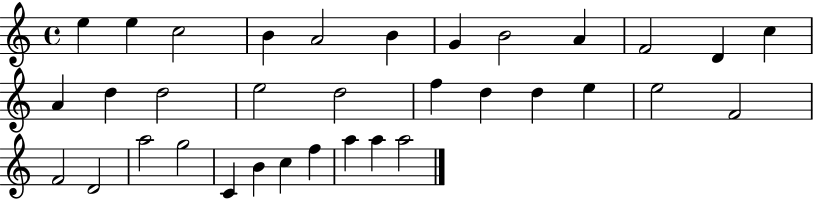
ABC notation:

X:1
T:
M:C
L:1/8
K:C
e2 e2 c4 | B2 A4 B2 | G2 B4 A2 | F4 D2 c2 |
A2 d2 d4 | e4 d4 | f2 d2 d2 e2 | e4 F4 |
F4 D4 | a4 g4 | C2 B2 c2 f2 | a2 a2 a4 |]